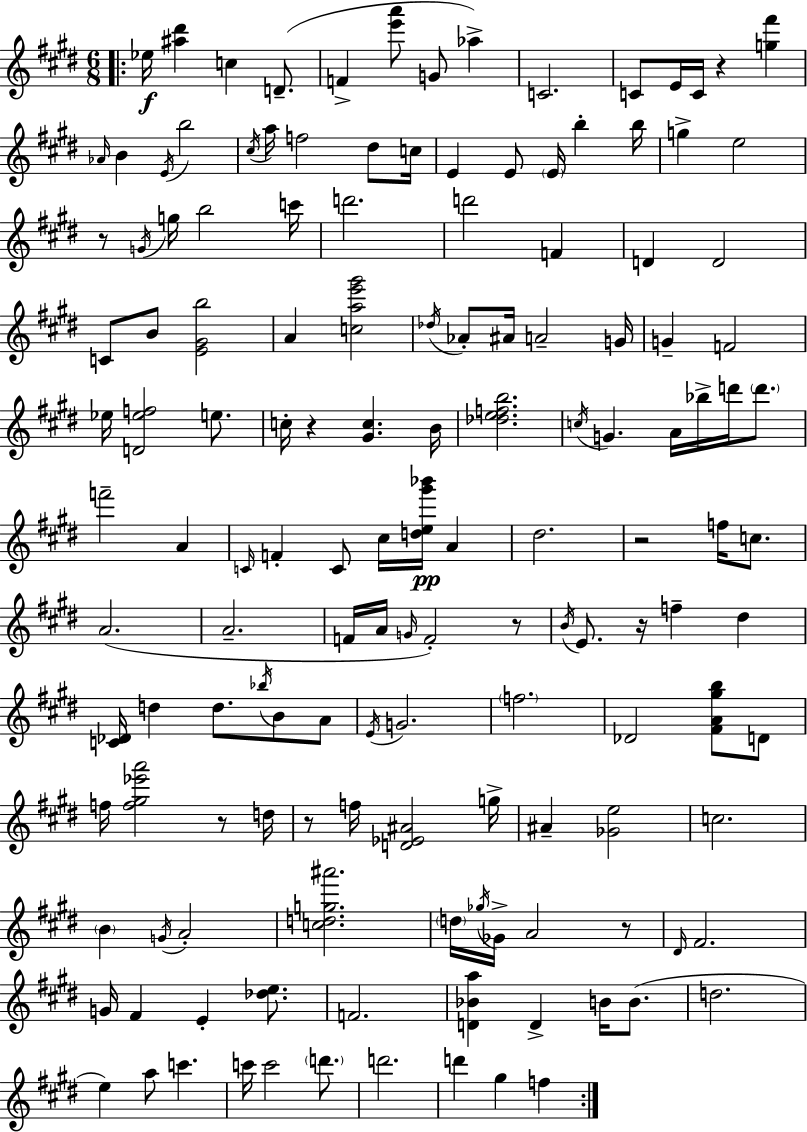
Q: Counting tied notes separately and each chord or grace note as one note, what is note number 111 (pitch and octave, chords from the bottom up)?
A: Gb5